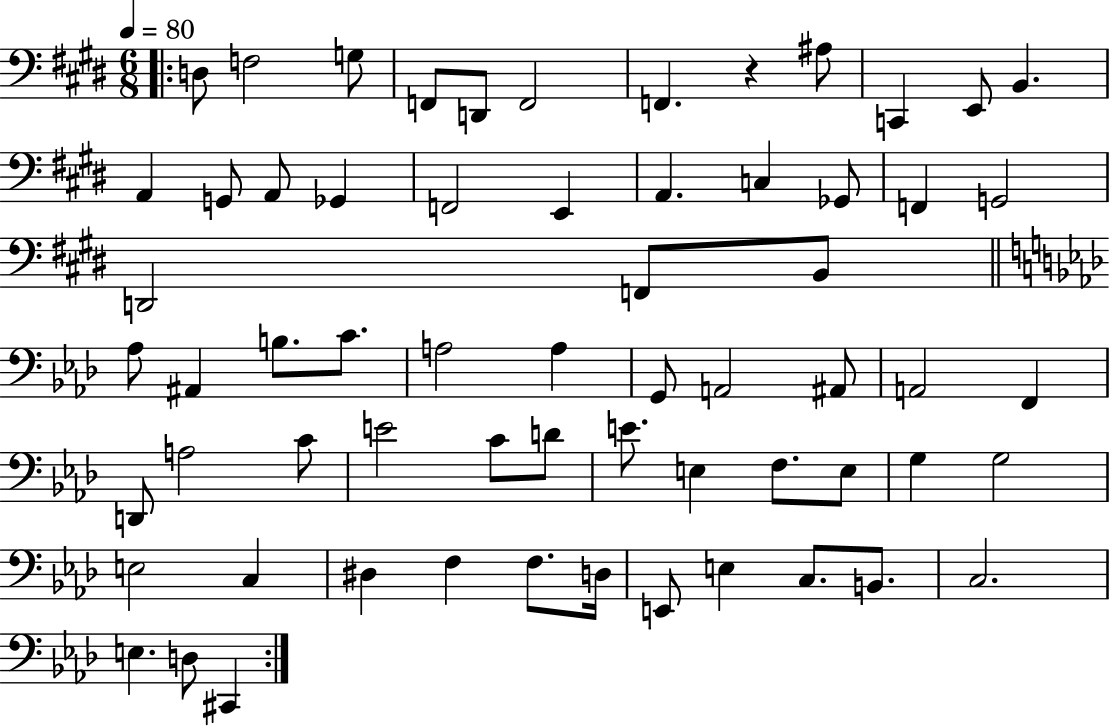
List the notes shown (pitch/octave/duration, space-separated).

D3/e F3/h G3/e F2/e D2/e F2/h F2/q. R/q A#3/e C2/q E2/e B2/q. A2/q G2/e A2/e Gb2/q F2/h E2/q A2/q. C3/q Gb2/e F2/q G2/h D2/h F2/e B2/e Ab3/e A#2/q B3/e. C4/e. A3/h A3/q G2/e A2/h A#2/e A2/h F2/q D2/e A3/h C4/e E4/h C4/e D4/e E4/e. E3/q F3/e. E3/e G3/q G3/h E3/h C3/q D#3/q F3/q F3/e. D3/s E2/e E3/q C3/e. B2/e. C3/h. E3/q. D3/e C#2/q